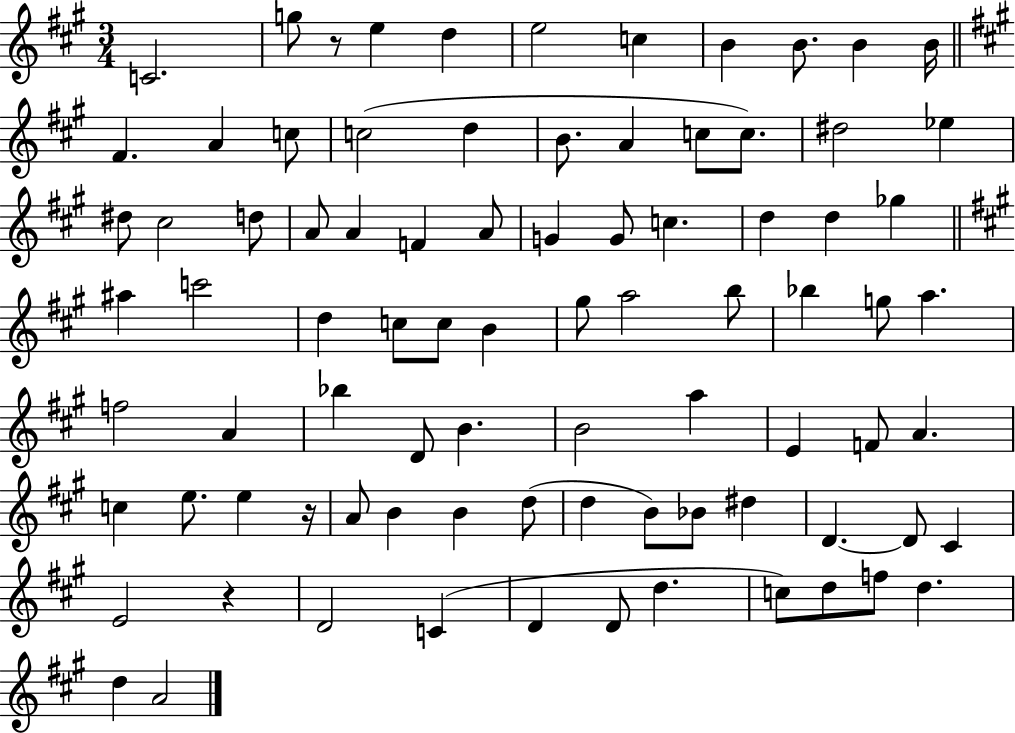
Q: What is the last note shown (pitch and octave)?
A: A4